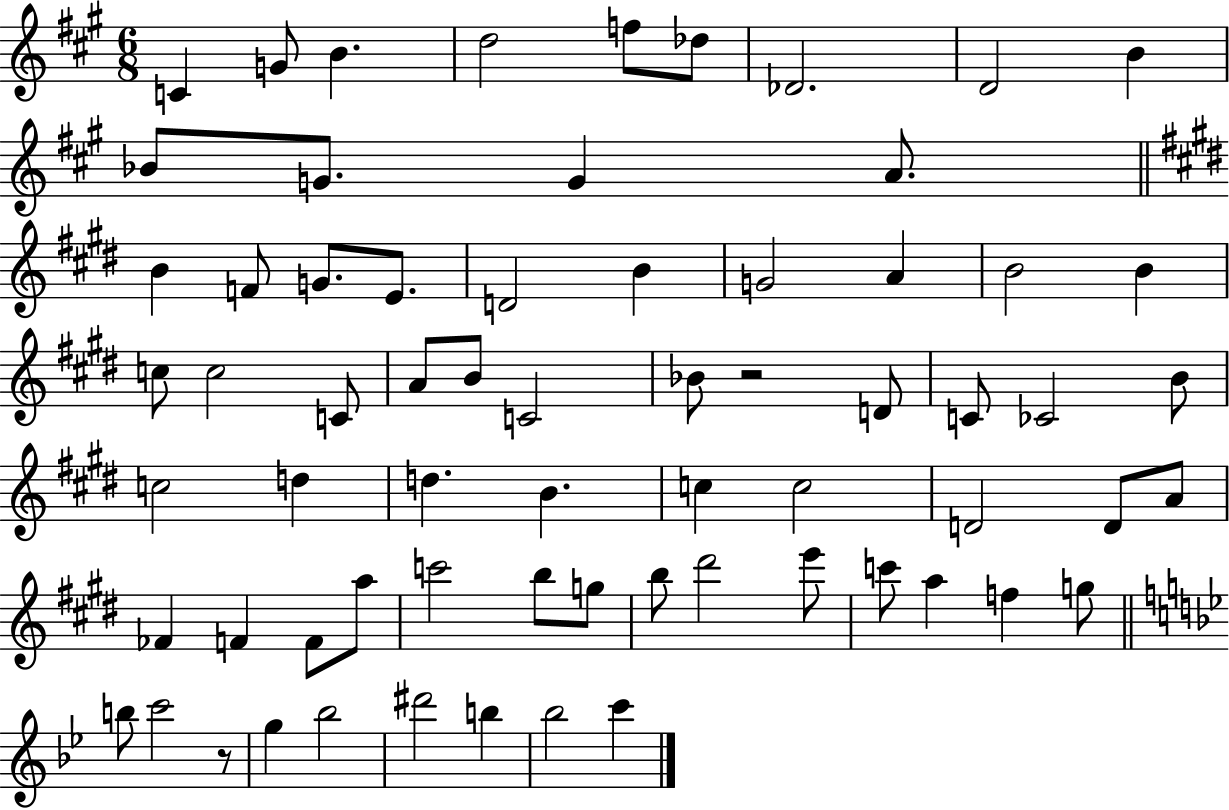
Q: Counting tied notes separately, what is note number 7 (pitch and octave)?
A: Db4